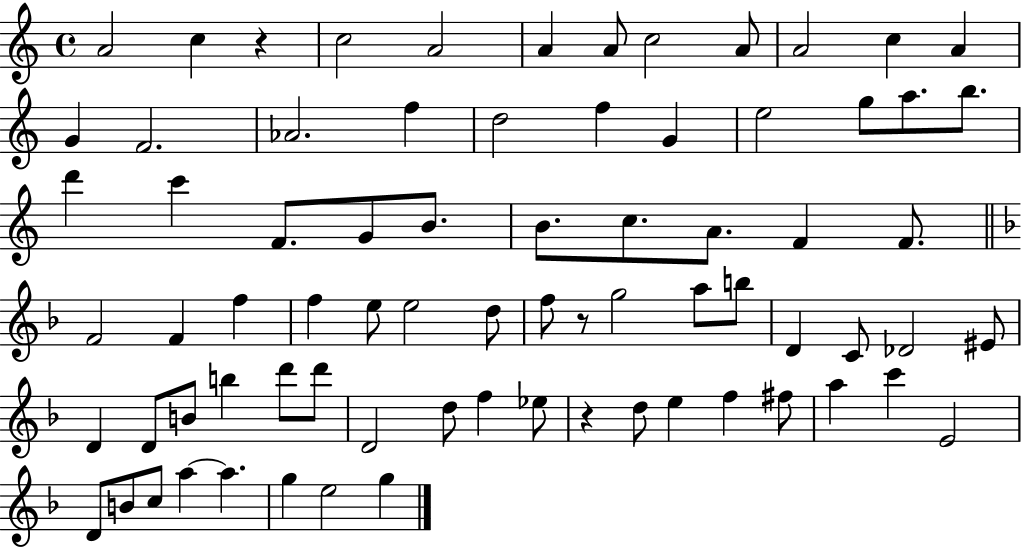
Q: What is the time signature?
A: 4/4